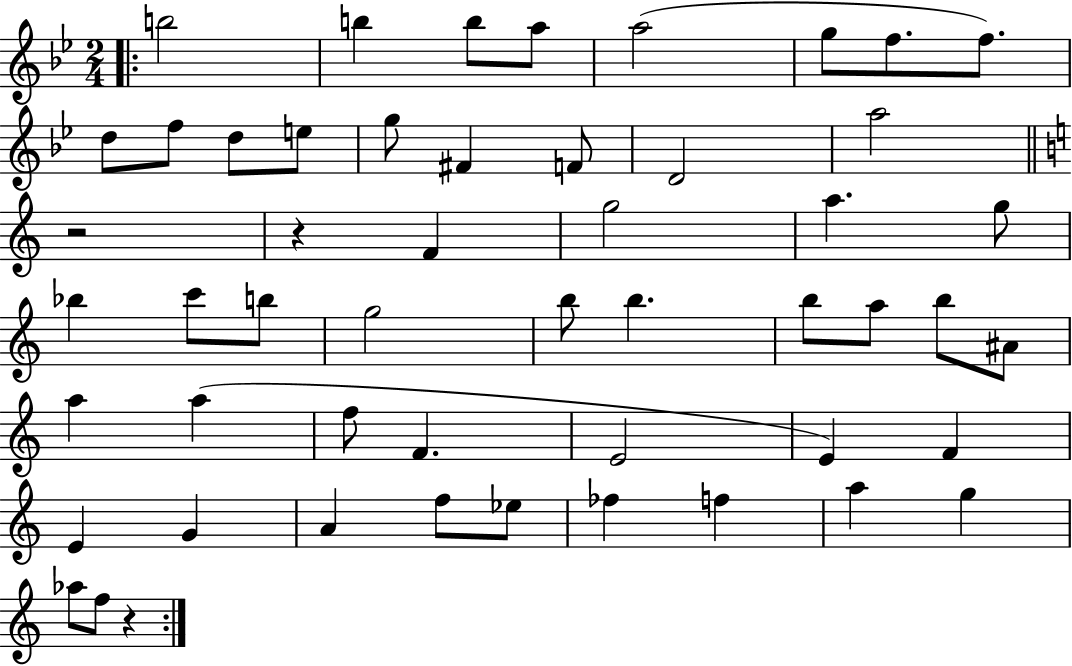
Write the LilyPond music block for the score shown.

{
  \clef treble
  \numericTimeSignature
  \time 2/4
  \key bes \major
  \repeat volta 2 { \bar ".|:" b''2 | b''4 b''8 a''8 | a''2( | g''8 f''8. f''8.) | \break d''8 f''8 d''8 e''8 | g''8 fis'4 f'8 | d'2 | a''2 | \break \bar "||" \break \key c \major r2 | r4 f'4 | g''2 | a''4. g''8 | \break bes''4 c'''8 b''8 | g''2 | b''8 b''4. | b''8 a''8 b''8 ais'8 | \break a''4 a''4( | f''8 f'4. | e'2 | e'4) f'4 | \break e'4 g'4 | a'4 f''8 ees''8 | fes''4 f''4 | a''4 g''4 | \break aes''8 f''8 r4 | }
}